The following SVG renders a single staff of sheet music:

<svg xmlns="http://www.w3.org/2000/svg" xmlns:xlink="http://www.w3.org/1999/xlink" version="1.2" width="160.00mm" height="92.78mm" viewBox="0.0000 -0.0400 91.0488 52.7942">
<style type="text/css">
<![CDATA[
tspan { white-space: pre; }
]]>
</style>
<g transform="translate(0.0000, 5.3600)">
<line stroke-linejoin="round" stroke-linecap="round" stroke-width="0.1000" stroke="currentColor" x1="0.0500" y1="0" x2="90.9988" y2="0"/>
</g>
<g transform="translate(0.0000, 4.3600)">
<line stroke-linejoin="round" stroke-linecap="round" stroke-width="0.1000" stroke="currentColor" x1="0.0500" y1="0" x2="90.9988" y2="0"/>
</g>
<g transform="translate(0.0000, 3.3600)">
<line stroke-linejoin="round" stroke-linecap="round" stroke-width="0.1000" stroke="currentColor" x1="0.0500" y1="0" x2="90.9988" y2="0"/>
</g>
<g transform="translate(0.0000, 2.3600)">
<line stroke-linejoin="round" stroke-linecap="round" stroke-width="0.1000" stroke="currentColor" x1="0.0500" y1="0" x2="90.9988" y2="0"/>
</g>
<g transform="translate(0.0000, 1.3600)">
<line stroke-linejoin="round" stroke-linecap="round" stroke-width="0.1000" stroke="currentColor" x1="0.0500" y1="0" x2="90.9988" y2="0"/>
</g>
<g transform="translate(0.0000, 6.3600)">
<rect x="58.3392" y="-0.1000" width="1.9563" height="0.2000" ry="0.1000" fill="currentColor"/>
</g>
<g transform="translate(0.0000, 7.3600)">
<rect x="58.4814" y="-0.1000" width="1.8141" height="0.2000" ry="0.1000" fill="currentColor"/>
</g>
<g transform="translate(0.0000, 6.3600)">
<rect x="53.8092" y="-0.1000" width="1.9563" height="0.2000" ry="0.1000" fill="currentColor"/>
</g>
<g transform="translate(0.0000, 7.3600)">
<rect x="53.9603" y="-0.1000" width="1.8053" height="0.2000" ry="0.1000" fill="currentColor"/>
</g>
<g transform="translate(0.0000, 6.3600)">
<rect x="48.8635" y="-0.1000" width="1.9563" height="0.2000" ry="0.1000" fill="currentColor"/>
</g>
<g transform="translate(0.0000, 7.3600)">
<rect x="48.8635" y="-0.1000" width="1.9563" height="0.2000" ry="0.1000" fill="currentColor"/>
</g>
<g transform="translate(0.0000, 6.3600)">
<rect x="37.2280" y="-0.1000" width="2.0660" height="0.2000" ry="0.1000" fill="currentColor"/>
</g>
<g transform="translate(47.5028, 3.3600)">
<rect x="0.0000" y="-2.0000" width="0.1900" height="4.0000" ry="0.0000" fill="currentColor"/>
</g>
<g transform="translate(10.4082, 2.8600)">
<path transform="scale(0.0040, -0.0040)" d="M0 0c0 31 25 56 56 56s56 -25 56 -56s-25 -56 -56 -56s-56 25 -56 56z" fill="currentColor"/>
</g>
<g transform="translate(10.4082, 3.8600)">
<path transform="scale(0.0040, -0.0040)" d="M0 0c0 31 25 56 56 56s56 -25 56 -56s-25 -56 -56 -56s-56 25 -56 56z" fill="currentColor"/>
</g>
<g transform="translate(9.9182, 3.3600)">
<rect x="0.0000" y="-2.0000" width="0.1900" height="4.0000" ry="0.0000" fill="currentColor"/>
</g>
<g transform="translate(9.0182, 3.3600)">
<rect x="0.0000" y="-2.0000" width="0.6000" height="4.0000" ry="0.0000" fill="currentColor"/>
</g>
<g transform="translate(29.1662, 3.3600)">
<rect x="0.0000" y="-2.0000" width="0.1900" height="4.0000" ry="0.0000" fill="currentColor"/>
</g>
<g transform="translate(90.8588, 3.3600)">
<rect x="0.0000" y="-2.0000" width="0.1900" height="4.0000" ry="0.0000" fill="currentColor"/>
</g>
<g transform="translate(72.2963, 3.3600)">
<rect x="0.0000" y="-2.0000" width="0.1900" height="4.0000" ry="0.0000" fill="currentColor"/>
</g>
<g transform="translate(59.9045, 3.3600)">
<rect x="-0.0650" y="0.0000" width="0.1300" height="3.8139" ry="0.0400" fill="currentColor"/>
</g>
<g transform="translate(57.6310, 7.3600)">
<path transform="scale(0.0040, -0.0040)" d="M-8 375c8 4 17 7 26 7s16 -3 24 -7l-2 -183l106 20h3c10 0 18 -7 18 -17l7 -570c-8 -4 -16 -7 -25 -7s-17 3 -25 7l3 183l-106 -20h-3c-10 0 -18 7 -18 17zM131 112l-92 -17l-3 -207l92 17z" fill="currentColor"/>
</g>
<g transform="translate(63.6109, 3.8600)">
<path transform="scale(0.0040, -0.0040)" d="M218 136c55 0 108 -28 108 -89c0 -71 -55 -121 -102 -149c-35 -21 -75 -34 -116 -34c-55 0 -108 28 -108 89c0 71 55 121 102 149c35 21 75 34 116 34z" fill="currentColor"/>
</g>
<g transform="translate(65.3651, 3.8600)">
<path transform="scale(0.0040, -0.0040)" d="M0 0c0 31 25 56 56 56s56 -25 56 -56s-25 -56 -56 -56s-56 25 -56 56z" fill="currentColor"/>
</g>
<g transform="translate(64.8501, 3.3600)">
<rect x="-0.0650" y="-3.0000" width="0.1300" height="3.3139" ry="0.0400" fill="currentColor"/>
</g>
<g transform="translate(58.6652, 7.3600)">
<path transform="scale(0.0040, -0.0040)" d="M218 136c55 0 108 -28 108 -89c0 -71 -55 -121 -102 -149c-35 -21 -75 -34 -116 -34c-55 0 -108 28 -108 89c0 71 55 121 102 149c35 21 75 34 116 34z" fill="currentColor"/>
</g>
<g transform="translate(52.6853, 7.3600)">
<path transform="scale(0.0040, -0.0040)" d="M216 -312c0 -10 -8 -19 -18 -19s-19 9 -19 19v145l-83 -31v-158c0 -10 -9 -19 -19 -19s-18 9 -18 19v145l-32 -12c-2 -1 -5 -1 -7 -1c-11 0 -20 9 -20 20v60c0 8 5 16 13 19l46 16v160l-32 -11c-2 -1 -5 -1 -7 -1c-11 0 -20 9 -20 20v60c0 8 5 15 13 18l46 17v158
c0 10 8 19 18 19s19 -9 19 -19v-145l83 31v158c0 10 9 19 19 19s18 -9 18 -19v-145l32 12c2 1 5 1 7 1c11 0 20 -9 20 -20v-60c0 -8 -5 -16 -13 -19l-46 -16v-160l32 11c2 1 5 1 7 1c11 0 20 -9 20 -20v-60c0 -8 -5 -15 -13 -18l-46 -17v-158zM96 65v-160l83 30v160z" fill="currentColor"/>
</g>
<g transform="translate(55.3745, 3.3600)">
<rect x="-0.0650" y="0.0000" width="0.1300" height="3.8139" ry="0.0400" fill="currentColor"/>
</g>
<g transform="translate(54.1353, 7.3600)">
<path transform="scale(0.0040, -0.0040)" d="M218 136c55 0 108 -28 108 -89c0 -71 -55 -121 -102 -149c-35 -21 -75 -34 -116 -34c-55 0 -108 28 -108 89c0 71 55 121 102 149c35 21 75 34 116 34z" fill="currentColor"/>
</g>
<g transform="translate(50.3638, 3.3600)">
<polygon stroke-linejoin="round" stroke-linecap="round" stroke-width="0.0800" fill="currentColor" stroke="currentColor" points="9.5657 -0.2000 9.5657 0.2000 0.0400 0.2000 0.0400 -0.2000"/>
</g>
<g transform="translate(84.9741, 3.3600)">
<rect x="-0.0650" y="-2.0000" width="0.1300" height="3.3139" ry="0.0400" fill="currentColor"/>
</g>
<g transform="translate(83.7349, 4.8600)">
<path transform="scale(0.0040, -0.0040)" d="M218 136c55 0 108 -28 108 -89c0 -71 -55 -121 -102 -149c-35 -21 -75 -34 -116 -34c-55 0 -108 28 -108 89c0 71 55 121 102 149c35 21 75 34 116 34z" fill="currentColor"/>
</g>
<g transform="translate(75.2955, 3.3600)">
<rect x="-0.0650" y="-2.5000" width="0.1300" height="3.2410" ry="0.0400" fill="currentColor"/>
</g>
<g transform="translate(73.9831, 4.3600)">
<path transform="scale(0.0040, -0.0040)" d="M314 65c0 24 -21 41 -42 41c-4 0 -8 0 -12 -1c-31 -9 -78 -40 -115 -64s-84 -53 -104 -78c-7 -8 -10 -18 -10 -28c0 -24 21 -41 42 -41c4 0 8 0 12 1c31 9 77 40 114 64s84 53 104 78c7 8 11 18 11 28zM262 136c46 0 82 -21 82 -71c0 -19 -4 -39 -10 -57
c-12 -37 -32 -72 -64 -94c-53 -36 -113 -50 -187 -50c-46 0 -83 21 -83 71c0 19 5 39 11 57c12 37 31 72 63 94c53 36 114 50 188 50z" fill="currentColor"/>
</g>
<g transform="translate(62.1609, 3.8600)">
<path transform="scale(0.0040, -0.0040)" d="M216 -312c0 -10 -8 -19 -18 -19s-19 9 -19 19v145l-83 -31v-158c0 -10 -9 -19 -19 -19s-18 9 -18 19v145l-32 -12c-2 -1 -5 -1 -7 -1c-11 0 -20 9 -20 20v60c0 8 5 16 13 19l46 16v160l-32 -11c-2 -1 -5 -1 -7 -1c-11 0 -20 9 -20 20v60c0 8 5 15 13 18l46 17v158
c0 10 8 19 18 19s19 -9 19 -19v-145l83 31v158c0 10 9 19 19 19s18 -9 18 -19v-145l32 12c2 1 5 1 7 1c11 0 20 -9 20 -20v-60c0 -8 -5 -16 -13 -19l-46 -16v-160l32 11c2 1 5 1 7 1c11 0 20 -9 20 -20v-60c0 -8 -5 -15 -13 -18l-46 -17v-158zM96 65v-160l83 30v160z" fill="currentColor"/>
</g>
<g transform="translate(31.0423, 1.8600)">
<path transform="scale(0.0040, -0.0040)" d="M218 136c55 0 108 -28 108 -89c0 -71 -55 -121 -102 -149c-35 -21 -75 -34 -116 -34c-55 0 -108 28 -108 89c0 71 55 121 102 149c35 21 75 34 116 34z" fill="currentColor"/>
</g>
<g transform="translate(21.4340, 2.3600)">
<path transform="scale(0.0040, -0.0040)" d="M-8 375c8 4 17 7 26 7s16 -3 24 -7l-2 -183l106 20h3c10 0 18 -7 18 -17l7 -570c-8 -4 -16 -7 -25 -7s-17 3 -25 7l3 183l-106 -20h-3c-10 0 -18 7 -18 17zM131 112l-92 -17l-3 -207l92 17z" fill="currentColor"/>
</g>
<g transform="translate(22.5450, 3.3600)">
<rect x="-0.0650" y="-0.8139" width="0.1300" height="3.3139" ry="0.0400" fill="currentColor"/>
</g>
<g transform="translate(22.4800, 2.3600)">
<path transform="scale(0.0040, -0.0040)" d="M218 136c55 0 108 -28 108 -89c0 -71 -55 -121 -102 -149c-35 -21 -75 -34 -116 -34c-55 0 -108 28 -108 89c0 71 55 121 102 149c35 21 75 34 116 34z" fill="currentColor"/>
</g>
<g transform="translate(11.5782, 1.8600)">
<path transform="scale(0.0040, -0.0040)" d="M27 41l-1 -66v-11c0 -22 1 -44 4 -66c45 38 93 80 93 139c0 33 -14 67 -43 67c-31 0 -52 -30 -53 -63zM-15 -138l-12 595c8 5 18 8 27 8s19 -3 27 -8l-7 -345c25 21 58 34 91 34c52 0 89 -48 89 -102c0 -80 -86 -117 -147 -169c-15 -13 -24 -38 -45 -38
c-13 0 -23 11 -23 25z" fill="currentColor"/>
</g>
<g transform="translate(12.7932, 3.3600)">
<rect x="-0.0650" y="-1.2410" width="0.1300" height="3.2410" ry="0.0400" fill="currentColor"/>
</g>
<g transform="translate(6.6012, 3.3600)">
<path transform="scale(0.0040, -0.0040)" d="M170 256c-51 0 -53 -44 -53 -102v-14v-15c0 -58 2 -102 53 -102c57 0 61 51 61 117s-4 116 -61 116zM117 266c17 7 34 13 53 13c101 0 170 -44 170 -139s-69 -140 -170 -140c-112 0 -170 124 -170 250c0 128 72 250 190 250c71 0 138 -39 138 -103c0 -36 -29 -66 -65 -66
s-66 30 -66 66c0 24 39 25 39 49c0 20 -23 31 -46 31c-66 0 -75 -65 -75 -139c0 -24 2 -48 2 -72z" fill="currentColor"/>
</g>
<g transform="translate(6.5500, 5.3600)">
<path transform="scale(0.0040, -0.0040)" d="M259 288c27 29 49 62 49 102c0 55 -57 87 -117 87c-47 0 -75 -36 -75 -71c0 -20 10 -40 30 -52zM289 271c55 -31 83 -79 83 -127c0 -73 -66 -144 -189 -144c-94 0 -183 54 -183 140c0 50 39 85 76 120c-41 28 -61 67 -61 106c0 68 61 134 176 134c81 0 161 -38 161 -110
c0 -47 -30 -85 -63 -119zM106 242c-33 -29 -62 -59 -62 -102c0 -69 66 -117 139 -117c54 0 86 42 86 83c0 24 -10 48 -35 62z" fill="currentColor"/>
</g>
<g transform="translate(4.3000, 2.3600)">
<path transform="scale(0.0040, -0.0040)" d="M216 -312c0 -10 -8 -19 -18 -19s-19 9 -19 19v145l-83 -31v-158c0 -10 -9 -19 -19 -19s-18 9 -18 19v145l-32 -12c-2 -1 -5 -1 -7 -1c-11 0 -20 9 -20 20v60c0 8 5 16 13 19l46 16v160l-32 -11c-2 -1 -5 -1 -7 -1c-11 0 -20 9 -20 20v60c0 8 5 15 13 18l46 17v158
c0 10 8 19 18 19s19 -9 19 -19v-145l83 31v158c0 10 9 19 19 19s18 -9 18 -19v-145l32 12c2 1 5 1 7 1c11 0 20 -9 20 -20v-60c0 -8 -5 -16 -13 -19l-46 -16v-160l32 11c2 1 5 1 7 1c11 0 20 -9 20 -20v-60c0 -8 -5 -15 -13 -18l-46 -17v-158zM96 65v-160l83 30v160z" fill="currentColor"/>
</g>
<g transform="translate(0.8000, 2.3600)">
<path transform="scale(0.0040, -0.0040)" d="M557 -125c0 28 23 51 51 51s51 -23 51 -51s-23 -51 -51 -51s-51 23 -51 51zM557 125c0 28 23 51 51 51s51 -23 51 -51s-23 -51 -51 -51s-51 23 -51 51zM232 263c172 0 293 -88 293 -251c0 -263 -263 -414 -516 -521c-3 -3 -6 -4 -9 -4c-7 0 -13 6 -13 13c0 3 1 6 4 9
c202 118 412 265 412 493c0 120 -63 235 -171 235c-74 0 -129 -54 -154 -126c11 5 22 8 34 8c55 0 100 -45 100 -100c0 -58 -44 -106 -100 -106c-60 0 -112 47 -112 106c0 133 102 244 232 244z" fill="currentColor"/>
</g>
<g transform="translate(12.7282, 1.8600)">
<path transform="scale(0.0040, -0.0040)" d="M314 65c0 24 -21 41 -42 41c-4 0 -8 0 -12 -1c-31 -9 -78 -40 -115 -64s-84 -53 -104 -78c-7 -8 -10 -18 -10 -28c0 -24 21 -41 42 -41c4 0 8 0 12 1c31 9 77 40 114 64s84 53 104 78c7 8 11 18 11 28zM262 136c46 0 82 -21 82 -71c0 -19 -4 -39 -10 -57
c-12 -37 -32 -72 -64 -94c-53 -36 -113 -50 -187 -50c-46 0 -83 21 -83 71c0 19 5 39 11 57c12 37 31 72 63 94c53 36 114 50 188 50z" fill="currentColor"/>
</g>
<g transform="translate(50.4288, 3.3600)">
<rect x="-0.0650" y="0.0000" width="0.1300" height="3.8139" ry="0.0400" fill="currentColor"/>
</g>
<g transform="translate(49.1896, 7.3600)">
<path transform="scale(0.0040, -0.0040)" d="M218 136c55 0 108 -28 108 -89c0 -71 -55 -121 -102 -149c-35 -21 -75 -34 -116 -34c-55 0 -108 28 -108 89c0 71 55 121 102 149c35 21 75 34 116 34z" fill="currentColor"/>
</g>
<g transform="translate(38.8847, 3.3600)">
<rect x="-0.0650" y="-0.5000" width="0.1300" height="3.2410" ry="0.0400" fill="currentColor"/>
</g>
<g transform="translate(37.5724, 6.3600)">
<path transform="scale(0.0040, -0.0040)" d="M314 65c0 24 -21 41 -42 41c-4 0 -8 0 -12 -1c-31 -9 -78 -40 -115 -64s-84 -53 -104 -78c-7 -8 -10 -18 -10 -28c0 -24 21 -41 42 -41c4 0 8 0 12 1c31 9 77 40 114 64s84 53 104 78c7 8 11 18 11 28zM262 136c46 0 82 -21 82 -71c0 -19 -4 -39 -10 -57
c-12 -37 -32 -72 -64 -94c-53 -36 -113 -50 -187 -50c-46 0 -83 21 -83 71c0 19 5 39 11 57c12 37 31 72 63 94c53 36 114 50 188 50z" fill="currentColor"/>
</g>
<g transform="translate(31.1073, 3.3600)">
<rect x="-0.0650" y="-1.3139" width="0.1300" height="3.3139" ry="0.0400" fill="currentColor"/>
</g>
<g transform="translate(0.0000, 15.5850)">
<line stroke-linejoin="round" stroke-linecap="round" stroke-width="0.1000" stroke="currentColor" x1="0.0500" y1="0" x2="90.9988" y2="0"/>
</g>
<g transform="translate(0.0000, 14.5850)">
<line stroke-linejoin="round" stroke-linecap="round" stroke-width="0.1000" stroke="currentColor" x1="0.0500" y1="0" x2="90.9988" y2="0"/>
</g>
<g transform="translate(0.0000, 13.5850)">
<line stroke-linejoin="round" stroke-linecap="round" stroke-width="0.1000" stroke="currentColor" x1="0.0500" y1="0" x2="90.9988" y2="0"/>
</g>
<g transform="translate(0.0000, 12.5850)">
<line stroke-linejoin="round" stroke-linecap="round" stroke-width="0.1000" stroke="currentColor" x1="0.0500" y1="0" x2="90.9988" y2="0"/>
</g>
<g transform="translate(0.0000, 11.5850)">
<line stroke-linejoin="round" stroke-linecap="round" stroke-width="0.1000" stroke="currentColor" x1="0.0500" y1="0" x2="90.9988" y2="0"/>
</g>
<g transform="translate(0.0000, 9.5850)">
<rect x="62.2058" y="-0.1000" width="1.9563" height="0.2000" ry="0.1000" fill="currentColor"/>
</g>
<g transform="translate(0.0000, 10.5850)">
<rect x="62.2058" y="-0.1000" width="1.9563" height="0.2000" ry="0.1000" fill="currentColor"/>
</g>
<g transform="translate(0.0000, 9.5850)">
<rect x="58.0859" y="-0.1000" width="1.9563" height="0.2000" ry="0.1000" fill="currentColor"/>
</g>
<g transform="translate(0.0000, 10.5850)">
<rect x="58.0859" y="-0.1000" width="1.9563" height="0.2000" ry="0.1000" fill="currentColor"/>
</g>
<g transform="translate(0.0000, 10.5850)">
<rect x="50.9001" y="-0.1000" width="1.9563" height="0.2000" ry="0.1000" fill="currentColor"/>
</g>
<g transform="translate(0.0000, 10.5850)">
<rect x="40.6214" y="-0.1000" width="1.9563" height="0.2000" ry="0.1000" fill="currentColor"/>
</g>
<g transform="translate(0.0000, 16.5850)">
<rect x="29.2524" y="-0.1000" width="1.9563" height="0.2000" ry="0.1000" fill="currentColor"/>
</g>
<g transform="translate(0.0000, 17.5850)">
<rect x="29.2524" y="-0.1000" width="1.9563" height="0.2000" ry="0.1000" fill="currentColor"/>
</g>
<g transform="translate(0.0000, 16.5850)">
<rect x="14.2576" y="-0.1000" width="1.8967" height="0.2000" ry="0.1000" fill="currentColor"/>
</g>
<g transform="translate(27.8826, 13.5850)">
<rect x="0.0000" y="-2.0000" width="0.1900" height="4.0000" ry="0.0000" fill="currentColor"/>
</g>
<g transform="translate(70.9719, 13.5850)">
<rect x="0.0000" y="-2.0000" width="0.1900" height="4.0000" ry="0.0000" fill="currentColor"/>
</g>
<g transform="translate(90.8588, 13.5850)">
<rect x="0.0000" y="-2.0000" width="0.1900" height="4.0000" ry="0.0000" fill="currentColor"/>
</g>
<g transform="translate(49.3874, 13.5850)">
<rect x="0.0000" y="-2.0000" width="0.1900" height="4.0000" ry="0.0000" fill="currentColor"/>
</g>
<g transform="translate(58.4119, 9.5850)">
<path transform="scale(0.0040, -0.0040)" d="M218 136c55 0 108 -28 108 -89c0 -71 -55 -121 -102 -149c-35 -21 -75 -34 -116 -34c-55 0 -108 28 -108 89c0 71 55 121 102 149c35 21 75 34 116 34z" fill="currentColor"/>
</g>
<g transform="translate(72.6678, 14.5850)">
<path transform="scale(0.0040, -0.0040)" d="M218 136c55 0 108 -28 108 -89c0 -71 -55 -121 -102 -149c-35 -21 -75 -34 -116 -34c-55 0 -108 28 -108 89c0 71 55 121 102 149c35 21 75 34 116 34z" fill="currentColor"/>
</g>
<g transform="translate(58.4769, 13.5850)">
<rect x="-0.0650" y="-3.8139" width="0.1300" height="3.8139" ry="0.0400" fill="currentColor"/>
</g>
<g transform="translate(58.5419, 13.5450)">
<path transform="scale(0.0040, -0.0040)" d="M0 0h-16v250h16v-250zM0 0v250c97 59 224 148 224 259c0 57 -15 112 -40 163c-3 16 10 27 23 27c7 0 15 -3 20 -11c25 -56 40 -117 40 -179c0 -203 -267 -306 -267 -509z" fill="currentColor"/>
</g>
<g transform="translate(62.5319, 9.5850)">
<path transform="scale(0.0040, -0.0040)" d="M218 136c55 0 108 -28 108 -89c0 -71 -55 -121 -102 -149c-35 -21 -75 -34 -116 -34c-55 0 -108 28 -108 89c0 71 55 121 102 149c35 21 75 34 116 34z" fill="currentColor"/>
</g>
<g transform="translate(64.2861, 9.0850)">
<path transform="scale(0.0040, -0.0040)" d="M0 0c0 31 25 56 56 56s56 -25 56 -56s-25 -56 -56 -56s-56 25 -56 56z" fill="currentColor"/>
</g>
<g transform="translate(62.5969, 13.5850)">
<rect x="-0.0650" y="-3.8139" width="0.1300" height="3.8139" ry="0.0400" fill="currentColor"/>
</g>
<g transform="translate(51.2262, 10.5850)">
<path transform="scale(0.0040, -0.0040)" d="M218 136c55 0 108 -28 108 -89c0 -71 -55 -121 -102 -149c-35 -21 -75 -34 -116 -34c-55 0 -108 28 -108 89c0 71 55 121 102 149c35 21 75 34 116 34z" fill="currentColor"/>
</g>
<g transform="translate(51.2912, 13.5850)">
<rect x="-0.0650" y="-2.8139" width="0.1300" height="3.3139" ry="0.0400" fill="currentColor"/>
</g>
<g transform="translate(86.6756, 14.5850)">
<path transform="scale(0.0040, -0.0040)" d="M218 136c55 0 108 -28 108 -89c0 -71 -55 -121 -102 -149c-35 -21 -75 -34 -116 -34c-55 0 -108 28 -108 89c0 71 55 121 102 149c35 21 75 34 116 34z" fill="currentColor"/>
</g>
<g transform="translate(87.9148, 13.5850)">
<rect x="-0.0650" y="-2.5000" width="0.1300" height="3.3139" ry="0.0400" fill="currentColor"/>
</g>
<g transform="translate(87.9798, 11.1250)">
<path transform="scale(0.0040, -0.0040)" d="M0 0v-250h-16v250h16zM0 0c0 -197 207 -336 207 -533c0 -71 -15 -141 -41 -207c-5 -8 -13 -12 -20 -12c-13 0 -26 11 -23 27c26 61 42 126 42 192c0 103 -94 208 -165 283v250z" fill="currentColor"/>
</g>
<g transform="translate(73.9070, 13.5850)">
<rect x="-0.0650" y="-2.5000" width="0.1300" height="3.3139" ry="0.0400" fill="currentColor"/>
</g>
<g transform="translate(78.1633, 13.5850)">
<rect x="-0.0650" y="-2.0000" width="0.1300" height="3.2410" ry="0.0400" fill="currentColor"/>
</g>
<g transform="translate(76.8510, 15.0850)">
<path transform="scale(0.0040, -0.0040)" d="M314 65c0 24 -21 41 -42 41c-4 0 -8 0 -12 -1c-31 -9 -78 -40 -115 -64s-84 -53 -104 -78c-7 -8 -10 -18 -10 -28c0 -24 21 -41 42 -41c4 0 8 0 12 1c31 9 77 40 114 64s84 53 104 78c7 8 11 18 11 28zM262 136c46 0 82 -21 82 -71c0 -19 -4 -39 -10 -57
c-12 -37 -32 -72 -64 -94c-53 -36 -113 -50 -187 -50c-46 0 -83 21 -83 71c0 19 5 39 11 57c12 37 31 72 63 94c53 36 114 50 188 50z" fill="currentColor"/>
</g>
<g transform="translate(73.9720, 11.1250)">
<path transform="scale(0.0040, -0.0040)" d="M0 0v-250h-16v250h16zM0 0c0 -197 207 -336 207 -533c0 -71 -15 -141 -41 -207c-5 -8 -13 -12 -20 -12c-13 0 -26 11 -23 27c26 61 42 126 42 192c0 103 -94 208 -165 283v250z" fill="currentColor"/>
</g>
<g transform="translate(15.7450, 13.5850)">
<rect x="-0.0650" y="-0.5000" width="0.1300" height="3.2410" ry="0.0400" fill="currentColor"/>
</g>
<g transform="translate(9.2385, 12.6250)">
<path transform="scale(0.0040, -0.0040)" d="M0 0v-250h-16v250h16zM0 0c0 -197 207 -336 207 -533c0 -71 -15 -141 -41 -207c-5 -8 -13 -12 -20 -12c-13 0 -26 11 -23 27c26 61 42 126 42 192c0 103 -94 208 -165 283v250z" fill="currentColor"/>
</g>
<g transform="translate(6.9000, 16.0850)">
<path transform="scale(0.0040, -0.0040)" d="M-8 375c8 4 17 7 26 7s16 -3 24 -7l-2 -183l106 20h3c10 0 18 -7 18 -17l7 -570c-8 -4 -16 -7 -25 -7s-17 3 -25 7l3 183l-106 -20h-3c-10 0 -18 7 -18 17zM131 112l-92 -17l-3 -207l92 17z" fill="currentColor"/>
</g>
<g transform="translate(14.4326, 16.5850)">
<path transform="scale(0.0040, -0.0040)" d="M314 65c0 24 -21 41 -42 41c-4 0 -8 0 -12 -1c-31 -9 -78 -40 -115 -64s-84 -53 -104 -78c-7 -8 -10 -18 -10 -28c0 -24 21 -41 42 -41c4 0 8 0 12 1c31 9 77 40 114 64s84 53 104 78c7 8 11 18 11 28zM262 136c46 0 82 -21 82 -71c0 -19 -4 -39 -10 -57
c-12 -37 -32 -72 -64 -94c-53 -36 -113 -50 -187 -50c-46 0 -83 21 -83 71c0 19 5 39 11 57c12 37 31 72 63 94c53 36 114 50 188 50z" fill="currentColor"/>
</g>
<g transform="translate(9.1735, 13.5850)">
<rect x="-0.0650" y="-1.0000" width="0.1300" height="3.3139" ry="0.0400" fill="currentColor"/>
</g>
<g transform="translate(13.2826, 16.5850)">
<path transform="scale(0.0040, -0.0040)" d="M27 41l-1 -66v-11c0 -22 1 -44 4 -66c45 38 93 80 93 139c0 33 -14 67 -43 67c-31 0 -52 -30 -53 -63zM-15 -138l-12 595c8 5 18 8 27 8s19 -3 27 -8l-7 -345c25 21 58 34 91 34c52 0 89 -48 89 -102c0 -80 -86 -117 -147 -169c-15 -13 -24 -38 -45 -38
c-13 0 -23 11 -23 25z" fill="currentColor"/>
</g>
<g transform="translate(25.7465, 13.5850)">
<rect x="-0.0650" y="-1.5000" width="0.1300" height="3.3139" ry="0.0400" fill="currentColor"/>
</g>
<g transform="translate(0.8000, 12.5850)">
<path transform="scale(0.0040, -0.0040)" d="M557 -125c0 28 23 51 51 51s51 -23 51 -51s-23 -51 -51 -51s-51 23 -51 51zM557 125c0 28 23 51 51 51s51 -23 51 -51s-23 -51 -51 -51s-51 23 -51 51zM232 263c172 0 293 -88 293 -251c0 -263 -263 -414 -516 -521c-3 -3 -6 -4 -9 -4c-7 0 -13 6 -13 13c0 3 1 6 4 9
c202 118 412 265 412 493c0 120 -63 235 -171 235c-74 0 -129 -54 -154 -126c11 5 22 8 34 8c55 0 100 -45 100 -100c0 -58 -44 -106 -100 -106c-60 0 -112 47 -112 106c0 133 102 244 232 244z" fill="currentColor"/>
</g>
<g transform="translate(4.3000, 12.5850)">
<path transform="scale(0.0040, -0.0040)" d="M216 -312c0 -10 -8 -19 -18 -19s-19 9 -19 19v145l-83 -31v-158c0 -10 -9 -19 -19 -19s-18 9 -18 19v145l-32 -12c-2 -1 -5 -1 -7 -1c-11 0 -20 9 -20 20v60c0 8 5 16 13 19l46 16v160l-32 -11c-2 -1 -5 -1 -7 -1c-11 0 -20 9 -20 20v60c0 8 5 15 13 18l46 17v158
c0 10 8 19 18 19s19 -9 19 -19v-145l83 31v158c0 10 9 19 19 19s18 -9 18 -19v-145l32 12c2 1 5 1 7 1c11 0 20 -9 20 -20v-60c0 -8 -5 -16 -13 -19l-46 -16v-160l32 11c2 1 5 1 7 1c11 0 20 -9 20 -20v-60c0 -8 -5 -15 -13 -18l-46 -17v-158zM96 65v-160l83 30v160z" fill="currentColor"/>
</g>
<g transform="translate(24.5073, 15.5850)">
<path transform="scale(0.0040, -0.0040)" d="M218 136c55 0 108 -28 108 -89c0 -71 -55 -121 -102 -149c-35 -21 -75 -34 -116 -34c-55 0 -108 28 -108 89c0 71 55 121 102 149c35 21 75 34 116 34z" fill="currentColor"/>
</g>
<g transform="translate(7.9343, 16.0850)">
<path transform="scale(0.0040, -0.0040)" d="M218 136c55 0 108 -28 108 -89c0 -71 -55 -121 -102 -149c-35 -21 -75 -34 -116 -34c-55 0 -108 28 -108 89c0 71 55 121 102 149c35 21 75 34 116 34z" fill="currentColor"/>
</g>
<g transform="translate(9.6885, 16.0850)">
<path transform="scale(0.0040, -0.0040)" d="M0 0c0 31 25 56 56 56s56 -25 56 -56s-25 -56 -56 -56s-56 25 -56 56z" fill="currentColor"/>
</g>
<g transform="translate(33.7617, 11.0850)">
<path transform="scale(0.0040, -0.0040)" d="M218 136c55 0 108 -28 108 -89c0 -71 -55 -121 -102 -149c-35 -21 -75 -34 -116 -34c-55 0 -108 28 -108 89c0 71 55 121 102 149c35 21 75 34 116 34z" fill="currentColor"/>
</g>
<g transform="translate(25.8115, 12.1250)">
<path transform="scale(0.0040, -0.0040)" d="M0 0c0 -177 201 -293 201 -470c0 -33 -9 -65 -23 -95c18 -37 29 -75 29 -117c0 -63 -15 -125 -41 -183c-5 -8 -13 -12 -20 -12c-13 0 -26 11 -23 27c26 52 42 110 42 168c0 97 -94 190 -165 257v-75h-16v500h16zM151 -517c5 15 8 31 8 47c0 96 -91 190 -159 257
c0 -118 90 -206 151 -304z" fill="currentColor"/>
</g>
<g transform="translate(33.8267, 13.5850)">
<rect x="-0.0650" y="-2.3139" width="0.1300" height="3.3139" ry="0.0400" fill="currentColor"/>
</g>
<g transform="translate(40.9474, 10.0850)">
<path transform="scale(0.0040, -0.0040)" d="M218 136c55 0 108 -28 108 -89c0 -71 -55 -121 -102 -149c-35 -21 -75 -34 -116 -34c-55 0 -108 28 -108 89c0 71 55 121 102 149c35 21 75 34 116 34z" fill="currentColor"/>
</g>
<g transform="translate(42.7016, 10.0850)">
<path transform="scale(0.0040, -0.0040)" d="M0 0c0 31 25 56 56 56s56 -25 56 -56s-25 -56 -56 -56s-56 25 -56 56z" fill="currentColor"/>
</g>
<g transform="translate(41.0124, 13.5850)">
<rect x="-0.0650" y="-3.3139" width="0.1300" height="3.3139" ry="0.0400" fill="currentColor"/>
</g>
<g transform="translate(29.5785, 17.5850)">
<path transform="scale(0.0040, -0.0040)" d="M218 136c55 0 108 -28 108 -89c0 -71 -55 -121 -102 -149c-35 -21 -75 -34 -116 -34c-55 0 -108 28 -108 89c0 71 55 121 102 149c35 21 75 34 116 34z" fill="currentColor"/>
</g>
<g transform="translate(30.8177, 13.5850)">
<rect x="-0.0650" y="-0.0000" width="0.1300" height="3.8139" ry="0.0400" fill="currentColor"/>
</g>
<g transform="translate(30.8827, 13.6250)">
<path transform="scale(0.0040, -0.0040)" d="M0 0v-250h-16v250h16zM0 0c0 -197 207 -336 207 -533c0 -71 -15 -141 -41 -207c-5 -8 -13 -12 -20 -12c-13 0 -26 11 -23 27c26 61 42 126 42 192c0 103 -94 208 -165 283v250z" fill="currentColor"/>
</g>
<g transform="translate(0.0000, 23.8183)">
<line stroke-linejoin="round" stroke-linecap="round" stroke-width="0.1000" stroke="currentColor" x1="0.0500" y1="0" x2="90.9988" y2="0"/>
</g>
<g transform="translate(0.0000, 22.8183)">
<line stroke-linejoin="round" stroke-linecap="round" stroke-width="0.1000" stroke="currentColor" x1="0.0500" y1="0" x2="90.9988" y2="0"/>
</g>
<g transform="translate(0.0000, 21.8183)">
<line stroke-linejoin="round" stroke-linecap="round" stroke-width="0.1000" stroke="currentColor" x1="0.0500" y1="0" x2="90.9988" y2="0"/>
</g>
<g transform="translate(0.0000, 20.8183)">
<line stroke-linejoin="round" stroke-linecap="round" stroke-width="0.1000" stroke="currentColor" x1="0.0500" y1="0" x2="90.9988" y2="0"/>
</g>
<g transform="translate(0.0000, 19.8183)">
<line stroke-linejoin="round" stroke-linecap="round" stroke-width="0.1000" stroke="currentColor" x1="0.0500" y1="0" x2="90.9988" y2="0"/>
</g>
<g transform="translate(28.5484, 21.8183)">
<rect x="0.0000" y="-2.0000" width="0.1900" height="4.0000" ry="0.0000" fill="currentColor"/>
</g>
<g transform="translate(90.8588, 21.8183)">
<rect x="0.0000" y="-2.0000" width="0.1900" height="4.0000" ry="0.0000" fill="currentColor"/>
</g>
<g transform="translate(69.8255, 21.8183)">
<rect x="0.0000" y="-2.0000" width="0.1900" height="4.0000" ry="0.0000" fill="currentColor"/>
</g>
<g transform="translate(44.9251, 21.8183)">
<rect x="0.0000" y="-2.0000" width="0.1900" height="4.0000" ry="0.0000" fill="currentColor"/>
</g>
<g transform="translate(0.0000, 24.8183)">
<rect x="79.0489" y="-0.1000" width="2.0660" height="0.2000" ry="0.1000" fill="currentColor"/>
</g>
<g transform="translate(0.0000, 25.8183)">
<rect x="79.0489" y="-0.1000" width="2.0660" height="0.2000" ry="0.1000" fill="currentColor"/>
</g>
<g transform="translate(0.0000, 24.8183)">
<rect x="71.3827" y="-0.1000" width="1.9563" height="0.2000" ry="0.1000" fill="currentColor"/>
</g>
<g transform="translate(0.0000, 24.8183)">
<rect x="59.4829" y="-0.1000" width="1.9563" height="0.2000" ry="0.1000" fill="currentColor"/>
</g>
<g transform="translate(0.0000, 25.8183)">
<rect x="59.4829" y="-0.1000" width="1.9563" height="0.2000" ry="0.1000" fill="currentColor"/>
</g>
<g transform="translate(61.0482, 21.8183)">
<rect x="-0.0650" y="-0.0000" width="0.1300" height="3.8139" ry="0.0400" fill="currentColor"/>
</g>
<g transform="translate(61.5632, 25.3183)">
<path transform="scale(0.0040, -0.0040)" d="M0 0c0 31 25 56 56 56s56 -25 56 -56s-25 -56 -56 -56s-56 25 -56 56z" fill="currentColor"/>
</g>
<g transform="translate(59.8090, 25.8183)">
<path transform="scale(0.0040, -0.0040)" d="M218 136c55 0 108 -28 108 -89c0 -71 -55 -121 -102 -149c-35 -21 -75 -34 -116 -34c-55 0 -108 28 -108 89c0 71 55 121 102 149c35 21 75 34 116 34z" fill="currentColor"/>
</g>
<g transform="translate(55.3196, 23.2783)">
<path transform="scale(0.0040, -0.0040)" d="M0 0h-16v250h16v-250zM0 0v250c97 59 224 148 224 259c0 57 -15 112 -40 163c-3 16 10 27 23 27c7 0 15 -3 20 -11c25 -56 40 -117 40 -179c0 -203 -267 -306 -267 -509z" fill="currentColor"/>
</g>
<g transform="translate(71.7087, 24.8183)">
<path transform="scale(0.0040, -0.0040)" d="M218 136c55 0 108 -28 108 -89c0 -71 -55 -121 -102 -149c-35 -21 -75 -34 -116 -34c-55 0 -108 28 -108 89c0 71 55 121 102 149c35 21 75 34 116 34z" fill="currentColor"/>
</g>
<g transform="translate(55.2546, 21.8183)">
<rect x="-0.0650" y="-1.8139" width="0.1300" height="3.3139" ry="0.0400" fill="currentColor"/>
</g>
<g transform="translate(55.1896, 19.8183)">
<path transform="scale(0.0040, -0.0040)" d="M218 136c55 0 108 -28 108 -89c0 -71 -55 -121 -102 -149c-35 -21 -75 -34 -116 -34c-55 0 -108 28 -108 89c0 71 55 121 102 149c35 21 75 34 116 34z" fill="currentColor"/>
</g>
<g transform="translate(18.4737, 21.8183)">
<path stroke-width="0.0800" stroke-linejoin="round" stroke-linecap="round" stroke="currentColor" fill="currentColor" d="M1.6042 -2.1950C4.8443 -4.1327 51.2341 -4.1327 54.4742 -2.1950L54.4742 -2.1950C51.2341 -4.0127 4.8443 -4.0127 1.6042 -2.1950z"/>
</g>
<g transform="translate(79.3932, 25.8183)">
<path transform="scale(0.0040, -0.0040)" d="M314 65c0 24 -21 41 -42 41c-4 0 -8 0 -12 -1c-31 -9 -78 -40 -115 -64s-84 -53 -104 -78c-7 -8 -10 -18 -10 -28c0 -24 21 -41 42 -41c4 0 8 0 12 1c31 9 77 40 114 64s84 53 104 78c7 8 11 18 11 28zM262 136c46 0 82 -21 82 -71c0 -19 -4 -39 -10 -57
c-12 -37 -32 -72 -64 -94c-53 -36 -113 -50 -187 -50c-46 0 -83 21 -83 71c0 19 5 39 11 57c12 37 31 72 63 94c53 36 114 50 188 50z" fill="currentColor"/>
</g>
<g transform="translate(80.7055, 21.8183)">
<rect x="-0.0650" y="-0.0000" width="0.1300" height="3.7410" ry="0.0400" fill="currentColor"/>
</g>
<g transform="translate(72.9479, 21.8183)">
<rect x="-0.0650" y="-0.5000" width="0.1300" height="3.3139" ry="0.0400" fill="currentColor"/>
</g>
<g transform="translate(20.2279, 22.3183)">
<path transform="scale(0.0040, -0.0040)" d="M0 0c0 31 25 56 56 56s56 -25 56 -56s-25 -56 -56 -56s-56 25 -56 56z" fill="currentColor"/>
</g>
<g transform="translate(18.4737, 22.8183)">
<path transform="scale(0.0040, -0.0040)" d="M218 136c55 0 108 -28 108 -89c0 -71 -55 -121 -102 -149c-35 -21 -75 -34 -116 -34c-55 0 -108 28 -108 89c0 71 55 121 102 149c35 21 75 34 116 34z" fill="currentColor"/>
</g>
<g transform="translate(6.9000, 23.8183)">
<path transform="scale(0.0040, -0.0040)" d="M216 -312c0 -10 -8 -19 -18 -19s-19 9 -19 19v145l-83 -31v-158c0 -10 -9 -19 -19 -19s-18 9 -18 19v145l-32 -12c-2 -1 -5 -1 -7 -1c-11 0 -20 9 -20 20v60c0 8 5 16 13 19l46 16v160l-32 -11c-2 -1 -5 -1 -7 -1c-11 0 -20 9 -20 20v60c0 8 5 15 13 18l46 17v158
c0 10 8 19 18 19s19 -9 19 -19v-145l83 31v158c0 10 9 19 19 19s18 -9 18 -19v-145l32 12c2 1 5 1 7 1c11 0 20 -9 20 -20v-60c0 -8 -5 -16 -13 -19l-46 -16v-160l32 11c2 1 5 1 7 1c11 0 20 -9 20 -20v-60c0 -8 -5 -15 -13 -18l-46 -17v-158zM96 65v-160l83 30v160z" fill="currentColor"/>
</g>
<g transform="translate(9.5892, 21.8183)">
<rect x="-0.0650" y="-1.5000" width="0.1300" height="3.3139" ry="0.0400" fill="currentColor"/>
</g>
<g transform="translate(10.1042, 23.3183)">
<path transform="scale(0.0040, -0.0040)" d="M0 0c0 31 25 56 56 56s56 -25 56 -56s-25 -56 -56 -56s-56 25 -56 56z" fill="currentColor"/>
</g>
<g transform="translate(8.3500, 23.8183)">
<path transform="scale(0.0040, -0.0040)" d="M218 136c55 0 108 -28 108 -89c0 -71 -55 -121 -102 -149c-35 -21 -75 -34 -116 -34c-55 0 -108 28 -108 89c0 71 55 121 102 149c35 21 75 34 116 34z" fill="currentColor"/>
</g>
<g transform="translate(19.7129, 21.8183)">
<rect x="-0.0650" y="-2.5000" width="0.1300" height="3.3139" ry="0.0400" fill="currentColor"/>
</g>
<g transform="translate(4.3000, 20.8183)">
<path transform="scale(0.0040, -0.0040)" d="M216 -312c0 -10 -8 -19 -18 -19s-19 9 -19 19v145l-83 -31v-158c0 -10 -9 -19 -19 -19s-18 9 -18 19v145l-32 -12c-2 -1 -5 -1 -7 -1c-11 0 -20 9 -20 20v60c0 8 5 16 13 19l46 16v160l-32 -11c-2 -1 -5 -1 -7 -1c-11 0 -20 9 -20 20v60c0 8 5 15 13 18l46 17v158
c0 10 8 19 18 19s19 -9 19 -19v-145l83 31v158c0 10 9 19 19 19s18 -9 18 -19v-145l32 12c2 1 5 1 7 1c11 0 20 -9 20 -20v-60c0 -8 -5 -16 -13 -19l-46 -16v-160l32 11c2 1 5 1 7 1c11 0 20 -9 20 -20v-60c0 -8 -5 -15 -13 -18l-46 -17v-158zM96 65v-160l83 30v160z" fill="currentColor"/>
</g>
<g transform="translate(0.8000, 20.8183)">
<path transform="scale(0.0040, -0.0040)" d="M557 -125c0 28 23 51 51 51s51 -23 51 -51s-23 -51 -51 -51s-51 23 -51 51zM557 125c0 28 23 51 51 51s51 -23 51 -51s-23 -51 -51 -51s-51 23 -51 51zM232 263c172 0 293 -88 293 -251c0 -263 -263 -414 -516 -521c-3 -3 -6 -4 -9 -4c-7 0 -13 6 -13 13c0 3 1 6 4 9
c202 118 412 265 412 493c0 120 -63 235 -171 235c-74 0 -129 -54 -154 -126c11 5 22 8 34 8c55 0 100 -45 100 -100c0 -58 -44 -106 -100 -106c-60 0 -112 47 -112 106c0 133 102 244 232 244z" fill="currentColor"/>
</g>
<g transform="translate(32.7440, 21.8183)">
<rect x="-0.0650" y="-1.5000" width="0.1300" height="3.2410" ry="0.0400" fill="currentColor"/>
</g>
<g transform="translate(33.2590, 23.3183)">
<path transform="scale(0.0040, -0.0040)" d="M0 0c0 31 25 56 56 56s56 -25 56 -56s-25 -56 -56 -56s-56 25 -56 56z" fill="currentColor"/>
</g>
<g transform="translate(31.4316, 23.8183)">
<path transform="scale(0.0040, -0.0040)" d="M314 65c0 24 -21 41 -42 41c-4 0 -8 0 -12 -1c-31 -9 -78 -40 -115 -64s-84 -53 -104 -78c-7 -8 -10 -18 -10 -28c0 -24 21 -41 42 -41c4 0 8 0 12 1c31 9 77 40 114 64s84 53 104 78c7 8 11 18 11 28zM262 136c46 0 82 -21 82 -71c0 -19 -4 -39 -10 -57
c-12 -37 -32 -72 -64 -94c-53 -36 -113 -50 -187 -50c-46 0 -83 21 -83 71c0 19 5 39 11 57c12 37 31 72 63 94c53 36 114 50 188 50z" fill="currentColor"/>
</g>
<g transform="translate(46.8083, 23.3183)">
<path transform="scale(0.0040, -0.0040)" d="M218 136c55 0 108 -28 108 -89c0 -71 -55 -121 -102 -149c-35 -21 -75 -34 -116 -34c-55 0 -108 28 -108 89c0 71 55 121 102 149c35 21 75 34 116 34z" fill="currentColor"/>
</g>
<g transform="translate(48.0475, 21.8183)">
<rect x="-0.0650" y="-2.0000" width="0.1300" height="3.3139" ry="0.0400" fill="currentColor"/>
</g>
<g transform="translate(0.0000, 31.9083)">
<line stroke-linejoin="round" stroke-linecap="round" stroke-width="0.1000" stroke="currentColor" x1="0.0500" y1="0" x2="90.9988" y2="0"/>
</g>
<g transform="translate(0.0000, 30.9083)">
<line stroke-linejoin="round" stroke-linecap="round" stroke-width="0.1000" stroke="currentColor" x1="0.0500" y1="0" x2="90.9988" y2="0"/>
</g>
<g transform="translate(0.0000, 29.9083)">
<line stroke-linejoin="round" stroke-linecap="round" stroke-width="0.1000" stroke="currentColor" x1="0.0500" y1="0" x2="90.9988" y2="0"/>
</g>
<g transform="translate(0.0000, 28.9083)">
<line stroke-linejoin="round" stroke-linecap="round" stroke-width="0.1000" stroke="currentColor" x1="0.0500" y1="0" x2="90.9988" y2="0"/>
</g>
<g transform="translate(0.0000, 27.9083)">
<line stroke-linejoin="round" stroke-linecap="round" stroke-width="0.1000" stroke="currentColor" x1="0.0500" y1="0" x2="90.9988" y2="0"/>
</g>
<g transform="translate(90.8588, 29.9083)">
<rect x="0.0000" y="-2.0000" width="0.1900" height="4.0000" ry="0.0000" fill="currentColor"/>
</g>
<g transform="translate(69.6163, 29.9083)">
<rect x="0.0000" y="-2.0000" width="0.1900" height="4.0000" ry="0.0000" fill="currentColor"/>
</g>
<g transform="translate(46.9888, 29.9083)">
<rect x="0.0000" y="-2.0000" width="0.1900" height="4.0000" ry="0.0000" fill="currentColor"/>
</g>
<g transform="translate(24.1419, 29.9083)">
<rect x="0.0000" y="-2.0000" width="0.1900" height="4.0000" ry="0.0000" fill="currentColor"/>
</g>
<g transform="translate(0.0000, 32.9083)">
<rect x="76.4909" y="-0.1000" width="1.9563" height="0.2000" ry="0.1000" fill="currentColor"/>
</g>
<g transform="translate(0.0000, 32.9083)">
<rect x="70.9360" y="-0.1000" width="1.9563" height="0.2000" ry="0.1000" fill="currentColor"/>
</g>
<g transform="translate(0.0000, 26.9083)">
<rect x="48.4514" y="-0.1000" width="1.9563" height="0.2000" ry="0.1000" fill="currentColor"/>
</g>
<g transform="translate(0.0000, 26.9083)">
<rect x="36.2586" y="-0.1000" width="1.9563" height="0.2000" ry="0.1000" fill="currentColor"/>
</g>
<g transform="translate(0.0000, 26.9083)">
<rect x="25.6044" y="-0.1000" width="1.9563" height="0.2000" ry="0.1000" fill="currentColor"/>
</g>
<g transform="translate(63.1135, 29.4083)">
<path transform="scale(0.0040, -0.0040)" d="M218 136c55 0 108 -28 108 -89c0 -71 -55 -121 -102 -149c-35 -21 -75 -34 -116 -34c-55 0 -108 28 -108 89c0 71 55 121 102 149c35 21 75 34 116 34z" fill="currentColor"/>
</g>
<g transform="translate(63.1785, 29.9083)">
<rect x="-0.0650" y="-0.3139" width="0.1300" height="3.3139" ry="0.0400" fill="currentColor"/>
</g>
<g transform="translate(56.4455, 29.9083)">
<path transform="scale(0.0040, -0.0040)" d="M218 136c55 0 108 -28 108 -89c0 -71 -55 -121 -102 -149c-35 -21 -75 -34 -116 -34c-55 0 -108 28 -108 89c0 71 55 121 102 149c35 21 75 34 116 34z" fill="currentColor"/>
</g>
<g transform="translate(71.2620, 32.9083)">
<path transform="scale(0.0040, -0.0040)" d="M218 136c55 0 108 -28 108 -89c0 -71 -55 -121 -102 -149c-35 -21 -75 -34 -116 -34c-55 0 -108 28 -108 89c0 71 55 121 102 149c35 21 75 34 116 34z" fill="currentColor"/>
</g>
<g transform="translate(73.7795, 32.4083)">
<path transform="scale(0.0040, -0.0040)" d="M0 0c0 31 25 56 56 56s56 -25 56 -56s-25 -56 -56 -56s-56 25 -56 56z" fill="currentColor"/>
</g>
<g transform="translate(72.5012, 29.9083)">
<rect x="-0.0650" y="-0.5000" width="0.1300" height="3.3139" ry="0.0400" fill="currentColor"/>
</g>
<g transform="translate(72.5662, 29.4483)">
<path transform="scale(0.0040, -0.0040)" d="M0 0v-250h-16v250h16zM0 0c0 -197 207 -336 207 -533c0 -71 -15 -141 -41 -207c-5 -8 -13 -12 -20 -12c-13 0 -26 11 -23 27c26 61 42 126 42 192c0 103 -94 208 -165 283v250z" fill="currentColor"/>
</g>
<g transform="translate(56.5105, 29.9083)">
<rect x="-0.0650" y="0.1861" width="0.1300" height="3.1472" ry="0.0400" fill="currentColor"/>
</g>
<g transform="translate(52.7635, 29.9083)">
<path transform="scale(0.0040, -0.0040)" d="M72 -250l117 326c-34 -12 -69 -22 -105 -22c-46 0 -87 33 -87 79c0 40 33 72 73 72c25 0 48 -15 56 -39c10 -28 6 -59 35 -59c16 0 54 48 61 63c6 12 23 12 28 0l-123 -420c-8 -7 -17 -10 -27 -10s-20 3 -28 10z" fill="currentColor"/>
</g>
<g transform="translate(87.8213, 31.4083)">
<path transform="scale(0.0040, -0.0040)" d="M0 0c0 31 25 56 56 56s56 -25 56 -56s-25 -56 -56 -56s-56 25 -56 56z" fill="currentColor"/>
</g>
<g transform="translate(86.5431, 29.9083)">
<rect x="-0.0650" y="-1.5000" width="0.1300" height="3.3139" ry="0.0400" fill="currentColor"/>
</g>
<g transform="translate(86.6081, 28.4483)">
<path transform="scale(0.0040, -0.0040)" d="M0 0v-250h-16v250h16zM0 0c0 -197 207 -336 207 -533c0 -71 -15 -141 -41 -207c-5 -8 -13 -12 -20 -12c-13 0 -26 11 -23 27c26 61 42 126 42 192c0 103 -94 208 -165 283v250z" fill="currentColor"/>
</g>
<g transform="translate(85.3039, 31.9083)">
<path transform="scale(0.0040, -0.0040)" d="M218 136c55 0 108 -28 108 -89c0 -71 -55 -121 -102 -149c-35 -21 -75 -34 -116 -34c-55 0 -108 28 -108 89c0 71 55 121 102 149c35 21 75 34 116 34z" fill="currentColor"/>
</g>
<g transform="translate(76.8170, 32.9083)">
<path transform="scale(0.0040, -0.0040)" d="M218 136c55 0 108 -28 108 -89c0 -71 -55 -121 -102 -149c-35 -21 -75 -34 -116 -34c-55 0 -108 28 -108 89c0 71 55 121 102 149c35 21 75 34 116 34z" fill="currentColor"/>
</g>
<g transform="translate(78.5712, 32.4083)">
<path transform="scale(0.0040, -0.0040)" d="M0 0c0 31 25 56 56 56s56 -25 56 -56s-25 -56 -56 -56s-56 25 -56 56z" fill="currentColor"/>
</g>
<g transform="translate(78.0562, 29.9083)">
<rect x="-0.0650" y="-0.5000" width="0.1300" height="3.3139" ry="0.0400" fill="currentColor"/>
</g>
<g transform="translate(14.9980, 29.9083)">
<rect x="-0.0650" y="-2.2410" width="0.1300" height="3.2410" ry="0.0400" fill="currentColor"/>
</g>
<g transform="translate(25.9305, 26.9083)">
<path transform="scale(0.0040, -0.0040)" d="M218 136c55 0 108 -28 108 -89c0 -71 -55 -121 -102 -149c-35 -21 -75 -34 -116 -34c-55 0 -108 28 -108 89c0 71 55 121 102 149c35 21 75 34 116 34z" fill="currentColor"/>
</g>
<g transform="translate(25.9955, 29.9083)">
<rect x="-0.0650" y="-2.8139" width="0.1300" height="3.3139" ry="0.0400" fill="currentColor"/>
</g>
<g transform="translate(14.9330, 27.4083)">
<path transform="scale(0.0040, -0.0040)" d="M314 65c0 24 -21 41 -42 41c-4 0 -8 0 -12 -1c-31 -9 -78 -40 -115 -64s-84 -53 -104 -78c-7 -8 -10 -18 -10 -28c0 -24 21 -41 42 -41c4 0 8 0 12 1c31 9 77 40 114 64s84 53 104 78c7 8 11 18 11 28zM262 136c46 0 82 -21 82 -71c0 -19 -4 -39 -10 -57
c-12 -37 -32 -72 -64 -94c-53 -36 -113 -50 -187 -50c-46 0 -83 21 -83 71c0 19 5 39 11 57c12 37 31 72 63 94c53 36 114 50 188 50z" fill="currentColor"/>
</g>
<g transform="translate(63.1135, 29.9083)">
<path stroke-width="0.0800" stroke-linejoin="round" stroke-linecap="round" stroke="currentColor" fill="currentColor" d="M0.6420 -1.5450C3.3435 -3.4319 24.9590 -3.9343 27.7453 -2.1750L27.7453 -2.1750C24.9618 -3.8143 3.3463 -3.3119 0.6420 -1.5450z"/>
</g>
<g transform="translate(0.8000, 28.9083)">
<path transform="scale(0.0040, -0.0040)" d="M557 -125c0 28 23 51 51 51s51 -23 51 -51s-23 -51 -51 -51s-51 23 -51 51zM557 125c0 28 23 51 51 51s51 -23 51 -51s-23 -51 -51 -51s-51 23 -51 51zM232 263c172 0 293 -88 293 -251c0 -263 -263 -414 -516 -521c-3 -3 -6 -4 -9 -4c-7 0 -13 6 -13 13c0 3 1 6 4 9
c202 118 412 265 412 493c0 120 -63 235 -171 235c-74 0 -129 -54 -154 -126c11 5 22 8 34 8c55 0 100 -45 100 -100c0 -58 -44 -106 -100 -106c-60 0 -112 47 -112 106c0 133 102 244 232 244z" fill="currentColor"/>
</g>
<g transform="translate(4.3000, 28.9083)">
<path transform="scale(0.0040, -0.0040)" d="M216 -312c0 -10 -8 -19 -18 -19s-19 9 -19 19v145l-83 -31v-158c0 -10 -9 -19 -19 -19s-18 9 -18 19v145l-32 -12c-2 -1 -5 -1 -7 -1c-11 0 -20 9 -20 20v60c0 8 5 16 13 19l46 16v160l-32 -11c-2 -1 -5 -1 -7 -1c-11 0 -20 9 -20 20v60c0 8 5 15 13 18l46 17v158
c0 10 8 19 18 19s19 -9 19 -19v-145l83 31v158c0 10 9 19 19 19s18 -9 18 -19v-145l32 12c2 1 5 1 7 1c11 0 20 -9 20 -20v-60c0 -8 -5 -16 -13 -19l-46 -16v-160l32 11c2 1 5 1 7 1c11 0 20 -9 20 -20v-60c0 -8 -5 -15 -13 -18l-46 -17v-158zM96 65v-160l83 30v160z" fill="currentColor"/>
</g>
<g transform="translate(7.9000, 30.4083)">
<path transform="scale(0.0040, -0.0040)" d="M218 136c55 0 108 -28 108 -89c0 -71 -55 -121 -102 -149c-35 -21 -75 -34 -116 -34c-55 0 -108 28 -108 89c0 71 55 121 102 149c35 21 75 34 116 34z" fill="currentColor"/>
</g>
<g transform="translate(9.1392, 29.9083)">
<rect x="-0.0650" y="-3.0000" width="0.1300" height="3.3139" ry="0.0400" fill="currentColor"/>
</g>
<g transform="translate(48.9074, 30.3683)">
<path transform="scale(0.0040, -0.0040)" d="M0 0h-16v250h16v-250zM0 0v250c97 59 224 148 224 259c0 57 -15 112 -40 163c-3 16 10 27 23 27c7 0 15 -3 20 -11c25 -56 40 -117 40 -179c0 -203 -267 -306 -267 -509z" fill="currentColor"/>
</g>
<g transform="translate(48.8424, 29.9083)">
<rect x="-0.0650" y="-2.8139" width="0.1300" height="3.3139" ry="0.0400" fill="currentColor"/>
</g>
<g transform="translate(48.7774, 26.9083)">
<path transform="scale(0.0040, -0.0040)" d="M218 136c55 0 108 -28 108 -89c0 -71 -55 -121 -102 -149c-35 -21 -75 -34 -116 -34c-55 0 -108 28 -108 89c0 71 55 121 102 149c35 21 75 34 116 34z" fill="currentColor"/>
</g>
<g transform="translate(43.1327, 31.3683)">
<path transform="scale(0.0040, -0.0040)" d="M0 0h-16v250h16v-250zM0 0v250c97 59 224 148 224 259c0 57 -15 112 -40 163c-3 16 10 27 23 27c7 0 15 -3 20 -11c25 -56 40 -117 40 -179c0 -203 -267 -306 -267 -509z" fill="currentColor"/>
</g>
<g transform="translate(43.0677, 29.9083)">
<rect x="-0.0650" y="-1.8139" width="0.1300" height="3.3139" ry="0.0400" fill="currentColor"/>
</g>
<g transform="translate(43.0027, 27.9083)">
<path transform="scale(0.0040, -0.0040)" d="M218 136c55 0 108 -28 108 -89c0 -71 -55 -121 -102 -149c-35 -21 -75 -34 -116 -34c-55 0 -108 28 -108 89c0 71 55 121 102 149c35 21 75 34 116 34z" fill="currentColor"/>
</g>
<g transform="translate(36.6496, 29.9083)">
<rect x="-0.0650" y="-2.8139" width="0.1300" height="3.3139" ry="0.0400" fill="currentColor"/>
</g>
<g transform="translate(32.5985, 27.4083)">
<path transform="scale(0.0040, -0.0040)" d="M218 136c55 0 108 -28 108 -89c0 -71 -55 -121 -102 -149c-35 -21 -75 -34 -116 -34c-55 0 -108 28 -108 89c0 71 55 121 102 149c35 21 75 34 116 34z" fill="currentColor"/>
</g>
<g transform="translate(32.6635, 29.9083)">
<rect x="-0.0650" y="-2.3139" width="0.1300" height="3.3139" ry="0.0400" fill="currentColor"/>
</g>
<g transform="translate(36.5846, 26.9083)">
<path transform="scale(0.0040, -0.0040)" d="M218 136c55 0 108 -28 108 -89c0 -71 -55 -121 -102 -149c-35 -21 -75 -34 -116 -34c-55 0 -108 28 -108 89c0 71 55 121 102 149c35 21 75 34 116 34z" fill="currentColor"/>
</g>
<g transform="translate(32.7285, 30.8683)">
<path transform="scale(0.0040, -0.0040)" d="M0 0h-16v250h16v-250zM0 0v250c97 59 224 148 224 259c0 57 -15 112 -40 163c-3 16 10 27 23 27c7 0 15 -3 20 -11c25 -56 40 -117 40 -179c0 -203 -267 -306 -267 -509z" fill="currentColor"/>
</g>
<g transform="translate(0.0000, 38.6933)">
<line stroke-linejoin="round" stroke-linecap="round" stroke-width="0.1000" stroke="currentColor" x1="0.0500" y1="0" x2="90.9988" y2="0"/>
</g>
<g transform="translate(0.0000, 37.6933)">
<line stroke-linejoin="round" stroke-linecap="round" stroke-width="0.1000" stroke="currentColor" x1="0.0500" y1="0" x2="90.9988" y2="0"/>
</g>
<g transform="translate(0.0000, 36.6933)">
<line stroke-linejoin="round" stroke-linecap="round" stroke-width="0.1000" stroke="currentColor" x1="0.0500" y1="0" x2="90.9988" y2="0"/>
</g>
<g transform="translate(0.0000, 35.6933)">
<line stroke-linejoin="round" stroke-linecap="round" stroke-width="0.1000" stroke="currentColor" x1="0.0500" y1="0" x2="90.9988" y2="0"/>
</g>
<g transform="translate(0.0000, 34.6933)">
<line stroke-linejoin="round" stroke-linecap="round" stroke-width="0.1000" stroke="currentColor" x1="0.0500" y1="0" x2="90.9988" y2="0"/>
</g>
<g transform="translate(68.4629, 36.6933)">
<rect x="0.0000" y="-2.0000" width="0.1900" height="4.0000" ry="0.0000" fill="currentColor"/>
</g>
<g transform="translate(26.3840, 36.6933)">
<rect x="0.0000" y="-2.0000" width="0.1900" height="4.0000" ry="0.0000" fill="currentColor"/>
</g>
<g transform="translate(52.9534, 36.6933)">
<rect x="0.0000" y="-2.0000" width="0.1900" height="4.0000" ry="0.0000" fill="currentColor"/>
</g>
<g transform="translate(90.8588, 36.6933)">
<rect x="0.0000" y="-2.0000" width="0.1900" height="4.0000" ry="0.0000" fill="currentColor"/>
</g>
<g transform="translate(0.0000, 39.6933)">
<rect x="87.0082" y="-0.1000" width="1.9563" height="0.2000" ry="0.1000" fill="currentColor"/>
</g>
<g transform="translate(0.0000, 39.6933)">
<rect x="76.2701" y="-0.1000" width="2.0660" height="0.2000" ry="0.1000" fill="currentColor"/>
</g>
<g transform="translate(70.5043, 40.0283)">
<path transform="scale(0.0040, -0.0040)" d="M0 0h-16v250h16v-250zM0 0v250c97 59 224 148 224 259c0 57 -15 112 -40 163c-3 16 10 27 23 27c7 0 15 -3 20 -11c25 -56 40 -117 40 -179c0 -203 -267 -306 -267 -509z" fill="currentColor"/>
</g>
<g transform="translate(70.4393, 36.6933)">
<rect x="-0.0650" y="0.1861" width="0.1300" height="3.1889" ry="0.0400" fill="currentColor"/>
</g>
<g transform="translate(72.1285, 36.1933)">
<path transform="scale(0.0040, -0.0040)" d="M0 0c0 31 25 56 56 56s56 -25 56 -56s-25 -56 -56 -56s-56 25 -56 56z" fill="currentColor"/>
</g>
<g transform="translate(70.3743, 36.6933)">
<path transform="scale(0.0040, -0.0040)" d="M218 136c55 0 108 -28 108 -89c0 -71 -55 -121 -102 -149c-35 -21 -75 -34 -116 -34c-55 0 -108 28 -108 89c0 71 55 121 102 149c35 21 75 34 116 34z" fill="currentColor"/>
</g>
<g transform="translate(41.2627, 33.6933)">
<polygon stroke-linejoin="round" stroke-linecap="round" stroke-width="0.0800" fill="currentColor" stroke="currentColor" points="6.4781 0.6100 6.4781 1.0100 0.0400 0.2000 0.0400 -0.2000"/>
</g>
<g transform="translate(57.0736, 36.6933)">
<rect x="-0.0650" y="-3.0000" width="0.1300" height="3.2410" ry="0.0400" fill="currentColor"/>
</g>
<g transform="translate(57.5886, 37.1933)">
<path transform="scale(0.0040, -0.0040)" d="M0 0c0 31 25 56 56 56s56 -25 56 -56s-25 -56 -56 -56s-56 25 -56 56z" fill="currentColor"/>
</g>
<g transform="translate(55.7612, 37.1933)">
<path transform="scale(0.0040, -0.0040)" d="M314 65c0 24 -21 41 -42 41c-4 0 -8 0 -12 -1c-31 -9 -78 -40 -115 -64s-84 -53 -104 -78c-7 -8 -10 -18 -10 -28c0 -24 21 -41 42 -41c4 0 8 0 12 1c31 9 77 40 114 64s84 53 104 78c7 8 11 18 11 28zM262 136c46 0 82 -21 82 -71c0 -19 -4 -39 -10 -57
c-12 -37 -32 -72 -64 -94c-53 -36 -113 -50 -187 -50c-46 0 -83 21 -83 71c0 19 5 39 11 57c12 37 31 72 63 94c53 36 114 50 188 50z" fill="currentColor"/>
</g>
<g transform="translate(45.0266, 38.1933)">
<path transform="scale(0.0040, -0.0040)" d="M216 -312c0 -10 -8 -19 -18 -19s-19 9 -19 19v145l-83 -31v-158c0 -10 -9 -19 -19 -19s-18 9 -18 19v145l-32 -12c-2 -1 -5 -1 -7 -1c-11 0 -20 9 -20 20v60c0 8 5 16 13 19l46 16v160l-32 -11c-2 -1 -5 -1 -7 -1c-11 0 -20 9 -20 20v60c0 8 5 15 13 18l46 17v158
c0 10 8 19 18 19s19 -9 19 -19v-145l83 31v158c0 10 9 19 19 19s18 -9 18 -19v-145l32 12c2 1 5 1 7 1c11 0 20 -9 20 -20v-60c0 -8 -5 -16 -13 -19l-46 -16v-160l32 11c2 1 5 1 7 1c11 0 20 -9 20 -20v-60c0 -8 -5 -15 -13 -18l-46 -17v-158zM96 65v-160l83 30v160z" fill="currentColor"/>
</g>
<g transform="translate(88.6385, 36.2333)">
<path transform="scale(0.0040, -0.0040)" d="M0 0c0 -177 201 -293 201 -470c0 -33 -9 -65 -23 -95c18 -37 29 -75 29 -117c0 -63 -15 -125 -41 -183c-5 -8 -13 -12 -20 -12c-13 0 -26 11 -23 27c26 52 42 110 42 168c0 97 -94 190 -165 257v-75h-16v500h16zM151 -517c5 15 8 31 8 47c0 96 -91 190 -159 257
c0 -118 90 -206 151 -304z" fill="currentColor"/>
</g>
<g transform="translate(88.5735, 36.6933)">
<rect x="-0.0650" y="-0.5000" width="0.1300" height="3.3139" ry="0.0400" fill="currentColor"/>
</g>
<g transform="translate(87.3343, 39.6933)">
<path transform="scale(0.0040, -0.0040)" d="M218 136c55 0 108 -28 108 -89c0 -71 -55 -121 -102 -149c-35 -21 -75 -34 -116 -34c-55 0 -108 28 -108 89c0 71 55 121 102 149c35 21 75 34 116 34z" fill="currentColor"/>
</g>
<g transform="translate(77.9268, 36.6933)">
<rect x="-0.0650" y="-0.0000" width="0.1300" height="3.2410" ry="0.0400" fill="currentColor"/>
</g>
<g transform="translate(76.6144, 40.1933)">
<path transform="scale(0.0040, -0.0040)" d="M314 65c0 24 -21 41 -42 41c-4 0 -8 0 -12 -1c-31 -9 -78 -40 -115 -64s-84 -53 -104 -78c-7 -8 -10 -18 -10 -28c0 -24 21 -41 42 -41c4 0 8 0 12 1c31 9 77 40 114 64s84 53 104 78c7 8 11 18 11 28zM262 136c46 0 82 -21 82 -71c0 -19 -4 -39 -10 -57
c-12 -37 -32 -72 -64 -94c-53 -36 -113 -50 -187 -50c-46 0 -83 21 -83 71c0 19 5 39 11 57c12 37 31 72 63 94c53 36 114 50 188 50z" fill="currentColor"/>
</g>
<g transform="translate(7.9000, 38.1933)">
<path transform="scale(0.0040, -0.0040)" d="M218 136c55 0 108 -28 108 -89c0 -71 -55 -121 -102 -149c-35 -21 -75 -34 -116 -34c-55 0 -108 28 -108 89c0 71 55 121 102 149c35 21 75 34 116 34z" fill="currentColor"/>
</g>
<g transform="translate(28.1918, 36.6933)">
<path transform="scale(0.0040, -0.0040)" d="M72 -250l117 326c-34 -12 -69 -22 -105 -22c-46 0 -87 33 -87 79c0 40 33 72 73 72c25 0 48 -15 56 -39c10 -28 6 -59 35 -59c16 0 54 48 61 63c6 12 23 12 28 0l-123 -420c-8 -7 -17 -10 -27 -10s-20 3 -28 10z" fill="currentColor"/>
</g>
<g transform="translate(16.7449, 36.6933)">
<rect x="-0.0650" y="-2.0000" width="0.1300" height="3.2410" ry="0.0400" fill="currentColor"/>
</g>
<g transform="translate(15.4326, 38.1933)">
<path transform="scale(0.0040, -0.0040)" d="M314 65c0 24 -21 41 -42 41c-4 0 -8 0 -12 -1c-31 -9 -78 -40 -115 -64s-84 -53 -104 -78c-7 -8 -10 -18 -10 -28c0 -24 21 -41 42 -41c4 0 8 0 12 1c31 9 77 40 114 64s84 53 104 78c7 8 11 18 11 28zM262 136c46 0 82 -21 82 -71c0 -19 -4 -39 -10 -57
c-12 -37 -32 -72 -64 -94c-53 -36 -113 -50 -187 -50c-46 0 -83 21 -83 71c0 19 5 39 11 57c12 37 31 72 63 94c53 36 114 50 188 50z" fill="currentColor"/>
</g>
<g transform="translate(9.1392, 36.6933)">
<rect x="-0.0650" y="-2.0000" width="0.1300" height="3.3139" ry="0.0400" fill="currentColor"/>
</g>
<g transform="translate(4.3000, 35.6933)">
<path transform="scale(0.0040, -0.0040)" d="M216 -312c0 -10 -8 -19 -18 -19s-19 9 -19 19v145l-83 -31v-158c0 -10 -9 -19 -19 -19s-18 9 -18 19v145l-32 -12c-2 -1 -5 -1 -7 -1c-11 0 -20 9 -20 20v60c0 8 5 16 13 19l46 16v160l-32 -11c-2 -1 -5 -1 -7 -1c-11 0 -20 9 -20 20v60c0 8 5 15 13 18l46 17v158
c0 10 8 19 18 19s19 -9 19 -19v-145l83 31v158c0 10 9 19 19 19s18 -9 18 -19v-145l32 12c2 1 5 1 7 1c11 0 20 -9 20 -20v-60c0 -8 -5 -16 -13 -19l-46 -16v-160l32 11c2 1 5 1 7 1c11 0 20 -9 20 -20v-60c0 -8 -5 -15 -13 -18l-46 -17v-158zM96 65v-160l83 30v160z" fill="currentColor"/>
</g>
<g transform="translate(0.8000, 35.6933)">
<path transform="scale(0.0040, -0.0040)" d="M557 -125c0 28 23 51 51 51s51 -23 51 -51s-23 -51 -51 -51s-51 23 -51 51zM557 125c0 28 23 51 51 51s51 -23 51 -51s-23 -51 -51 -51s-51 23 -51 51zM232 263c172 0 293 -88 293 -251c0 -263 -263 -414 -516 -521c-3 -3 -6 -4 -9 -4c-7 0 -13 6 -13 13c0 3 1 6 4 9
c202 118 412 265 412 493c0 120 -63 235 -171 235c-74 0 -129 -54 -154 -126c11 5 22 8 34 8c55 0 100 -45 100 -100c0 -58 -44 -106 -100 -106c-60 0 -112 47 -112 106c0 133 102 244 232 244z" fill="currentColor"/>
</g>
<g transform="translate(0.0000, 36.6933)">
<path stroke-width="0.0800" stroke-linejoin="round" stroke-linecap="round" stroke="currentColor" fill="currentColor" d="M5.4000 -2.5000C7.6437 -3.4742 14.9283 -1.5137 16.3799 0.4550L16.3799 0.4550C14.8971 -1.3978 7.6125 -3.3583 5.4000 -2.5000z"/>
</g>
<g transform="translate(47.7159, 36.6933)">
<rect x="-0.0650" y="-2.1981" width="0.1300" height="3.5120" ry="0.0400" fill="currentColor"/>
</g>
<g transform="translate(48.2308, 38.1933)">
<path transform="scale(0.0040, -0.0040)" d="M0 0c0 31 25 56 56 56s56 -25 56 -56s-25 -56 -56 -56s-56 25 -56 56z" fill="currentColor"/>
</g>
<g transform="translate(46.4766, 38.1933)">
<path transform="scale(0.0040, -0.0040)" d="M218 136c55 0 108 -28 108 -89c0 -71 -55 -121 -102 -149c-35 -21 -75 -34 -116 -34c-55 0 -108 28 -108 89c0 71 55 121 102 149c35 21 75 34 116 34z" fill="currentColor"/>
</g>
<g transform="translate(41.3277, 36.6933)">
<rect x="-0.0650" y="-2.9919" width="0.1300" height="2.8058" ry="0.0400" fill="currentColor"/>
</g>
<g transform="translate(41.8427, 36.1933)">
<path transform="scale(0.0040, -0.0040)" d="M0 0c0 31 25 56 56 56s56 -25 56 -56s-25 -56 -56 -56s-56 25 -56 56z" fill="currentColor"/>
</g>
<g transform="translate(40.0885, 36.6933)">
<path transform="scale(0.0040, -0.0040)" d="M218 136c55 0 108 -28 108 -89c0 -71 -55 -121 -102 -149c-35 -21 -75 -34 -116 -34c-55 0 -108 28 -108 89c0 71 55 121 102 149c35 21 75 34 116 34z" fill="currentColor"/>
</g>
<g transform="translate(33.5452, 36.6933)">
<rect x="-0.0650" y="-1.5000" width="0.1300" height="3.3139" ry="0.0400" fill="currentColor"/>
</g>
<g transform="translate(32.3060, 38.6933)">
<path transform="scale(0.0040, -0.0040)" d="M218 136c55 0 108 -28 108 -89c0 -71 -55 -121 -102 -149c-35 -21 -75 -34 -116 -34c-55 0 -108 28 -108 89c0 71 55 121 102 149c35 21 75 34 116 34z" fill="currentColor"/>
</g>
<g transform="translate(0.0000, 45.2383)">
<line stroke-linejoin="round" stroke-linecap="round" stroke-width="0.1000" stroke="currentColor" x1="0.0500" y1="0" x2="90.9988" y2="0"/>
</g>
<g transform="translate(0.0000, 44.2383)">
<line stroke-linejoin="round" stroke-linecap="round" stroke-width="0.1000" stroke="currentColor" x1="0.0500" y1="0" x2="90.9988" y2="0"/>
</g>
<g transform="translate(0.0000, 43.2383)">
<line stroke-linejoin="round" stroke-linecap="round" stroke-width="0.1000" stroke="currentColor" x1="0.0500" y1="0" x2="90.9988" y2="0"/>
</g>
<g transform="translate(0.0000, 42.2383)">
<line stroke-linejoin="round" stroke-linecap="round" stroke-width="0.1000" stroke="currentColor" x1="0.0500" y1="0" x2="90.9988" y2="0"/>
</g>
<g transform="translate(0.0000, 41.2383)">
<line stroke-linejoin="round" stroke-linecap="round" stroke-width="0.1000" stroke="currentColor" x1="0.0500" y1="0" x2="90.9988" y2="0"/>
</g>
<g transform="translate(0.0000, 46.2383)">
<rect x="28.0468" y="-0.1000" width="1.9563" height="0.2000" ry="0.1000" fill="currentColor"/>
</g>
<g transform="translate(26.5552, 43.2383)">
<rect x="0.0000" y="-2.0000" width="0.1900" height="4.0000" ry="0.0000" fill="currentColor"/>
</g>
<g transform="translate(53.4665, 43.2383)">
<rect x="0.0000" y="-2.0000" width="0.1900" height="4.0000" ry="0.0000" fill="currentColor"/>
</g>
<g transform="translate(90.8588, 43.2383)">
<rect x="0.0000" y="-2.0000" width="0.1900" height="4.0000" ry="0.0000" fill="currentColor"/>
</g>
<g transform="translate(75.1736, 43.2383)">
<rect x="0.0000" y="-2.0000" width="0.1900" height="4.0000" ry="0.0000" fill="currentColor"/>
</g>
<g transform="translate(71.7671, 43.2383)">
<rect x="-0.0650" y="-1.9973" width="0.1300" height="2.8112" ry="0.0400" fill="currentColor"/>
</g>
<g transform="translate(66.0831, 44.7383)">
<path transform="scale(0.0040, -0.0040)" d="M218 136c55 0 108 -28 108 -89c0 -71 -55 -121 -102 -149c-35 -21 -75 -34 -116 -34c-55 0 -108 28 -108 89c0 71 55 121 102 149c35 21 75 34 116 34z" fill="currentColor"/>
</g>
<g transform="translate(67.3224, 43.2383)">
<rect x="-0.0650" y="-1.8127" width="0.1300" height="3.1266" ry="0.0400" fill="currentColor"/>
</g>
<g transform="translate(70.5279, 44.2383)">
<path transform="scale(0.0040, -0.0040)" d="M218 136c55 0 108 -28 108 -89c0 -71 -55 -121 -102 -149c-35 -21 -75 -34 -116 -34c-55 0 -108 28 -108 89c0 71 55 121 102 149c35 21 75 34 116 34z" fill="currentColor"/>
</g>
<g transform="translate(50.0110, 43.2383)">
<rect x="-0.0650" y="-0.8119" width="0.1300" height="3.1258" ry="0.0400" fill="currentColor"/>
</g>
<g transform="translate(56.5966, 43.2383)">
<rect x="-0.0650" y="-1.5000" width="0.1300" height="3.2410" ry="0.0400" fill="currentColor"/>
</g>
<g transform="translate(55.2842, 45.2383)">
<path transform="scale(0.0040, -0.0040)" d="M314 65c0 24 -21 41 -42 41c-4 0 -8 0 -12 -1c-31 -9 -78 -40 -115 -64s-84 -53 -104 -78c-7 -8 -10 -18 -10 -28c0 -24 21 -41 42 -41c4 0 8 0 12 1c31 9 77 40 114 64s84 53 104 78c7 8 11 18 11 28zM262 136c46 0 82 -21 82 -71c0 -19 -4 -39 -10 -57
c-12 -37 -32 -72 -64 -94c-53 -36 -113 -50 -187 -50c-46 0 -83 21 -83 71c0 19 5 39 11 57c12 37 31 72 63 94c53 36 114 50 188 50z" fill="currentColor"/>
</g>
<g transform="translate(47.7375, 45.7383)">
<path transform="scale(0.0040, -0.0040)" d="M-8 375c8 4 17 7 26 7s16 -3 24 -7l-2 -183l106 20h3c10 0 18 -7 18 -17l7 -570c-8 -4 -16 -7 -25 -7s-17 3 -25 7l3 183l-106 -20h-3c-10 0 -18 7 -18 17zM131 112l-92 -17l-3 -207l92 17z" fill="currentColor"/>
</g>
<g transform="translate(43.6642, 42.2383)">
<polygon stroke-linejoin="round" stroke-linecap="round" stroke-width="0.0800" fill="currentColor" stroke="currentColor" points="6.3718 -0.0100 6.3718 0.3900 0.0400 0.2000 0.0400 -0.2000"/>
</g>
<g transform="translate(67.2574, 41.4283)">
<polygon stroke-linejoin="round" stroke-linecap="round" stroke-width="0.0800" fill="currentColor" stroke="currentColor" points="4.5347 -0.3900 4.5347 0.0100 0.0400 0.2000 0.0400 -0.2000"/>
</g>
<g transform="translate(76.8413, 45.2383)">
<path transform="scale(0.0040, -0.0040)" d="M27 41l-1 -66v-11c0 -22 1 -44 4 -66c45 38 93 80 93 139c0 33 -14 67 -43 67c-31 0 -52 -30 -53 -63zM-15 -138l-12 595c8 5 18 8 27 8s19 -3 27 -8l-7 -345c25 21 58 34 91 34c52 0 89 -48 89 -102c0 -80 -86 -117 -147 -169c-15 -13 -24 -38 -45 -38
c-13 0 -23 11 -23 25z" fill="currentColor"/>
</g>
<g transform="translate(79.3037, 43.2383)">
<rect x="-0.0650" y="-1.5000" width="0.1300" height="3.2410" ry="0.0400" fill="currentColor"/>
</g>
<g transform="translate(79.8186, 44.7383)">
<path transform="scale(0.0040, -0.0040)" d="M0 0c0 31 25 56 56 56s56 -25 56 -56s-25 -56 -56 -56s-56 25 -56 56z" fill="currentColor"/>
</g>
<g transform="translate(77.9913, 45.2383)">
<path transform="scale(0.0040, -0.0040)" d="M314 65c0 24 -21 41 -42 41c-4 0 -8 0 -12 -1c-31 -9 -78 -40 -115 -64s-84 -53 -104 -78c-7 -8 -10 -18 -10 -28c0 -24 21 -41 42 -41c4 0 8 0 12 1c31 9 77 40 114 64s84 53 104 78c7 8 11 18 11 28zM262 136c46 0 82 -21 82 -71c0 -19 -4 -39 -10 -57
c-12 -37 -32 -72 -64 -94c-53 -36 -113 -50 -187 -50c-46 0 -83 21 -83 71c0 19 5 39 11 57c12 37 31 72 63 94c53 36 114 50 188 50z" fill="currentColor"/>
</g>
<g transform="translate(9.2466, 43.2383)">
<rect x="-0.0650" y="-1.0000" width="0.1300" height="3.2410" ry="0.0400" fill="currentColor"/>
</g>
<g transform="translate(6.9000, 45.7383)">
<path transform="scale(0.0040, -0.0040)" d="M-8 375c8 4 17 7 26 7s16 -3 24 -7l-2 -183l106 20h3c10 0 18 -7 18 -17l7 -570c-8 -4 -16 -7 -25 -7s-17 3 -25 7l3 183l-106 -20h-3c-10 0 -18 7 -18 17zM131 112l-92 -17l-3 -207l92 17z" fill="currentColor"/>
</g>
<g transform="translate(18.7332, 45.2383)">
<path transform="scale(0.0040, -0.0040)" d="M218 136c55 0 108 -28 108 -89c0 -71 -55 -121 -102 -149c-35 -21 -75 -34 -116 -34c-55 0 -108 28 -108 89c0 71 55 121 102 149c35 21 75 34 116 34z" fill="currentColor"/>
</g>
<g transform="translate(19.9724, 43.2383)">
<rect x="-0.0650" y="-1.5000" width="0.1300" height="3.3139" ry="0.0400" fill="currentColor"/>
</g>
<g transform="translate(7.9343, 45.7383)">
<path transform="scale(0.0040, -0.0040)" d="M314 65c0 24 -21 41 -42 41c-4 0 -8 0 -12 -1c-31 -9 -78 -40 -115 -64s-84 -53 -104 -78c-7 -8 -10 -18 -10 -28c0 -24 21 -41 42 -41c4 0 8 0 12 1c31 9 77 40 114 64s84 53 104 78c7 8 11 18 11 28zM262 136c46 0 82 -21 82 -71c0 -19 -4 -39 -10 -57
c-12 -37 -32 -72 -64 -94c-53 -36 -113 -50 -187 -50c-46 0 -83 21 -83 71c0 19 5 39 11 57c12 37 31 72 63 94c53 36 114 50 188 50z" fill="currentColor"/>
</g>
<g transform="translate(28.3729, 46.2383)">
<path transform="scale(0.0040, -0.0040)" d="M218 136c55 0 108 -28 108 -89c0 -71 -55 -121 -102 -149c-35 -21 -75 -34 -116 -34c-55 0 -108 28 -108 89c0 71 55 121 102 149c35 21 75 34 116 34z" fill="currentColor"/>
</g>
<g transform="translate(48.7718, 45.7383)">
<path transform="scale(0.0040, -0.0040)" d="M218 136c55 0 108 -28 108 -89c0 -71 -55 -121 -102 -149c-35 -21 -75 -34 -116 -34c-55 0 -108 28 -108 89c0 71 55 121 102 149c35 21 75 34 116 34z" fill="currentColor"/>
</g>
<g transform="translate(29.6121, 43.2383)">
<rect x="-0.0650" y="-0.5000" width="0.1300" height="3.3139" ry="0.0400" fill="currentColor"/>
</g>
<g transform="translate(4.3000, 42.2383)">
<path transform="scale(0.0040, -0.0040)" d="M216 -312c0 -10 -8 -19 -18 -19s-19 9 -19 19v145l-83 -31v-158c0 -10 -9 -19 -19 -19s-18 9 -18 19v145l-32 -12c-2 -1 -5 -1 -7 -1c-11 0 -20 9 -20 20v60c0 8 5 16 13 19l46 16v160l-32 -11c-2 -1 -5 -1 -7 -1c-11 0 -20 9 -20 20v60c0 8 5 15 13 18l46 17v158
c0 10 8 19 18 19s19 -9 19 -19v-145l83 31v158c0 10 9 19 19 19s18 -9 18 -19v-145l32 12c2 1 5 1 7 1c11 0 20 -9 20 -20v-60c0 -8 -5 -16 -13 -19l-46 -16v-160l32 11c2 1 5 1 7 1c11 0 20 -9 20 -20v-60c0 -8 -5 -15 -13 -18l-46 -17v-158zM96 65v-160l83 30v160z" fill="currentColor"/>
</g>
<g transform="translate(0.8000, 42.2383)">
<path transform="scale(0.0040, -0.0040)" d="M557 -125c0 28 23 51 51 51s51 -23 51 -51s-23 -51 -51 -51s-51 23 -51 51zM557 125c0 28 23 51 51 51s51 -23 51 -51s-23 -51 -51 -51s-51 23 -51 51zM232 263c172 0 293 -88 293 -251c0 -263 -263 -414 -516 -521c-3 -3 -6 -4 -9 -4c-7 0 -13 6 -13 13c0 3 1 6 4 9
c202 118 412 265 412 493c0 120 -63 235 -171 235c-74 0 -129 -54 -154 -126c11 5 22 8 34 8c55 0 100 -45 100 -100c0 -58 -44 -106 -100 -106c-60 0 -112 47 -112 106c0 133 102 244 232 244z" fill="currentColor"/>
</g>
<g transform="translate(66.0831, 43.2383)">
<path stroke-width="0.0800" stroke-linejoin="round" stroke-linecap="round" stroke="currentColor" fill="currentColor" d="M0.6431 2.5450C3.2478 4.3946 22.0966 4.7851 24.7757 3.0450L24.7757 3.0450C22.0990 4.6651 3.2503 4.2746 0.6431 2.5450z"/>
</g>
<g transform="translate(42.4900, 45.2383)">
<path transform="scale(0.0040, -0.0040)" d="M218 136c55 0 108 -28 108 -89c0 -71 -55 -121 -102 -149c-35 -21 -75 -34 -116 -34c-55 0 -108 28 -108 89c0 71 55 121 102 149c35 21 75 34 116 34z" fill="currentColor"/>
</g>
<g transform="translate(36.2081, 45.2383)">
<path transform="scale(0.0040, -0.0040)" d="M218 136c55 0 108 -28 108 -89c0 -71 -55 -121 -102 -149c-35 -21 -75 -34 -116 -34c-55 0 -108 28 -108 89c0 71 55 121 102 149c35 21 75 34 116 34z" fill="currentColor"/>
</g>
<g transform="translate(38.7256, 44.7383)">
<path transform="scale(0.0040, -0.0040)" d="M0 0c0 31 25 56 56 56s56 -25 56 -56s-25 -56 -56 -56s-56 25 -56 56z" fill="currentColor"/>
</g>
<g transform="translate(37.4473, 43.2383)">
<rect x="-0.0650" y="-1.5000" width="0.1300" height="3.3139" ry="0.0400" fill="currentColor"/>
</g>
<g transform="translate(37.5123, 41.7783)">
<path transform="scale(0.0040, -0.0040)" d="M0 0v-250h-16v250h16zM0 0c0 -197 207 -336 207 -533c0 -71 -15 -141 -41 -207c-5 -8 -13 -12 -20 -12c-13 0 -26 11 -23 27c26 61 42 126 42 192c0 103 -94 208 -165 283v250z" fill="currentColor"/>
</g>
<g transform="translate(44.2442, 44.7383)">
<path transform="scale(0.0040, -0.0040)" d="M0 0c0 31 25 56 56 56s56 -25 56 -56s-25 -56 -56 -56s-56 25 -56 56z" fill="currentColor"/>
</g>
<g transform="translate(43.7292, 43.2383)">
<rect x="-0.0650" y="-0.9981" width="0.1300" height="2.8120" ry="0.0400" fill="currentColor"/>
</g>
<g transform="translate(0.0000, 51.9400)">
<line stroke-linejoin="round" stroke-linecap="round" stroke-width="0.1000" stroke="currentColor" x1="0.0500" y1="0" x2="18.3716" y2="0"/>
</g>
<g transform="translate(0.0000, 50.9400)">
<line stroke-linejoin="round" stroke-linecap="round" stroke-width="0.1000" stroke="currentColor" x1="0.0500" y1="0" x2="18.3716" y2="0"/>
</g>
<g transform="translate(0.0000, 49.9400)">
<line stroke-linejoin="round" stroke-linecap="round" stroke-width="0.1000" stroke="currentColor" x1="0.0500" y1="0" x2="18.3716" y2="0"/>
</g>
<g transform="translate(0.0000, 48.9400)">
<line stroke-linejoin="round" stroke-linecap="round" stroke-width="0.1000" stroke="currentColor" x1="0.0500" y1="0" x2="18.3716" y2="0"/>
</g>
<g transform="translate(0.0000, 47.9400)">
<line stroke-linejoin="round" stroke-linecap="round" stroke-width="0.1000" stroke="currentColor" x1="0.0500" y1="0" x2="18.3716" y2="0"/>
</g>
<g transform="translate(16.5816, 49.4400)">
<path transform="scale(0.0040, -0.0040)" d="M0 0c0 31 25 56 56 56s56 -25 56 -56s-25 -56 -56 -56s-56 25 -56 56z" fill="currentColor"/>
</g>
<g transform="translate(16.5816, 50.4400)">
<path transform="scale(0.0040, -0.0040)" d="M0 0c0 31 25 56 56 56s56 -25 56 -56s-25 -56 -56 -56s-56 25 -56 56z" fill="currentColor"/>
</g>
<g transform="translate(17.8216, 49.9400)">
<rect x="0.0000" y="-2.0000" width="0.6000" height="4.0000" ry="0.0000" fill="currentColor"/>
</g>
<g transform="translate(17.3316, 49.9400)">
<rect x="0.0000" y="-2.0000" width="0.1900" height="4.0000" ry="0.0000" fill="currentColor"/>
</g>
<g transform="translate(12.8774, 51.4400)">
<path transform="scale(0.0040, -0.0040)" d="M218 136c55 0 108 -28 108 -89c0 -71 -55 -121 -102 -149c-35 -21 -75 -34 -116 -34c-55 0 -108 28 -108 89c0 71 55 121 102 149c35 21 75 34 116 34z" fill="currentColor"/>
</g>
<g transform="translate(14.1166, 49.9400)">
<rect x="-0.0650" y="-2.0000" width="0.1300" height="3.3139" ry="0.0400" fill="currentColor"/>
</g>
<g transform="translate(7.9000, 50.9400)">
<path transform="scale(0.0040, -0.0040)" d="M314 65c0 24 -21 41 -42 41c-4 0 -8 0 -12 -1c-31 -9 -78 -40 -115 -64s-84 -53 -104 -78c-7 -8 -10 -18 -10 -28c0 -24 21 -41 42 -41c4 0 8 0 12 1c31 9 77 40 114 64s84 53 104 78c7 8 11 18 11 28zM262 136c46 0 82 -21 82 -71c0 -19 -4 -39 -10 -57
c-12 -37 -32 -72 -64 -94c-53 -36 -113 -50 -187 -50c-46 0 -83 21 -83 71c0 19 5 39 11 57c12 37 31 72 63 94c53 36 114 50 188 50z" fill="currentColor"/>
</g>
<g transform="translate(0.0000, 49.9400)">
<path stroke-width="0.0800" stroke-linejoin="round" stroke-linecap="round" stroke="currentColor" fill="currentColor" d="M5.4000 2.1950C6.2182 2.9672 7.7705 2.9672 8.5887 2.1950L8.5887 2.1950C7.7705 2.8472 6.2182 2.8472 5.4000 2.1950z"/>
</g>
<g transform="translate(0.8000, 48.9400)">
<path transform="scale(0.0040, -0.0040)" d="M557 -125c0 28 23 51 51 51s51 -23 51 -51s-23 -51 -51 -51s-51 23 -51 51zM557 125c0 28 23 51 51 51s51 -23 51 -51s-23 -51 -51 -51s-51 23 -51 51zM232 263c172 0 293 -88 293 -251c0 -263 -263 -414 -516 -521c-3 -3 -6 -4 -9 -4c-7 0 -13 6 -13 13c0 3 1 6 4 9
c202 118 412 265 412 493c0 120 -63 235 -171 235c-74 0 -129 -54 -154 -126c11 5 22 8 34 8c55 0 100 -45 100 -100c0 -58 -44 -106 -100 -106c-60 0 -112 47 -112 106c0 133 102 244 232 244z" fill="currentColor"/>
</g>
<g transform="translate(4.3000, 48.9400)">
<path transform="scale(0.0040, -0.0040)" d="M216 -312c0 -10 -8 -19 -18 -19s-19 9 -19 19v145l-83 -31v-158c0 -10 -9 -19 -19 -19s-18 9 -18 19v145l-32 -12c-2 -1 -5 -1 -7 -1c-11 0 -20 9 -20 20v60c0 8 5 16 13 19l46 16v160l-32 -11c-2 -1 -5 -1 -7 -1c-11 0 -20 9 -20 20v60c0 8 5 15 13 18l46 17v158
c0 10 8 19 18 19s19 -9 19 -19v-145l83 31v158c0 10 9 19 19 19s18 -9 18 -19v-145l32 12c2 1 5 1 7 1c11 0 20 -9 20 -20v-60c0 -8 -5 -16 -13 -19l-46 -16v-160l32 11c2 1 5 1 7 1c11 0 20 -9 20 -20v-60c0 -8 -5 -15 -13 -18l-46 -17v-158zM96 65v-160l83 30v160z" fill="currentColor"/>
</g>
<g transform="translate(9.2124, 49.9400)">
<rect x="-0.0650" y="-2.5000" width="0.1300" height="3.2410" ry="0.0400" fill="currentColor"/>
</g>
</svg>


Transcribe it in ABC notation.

X:1
T:
M:6/8
L:1/8
K:G clef=bass
|: _G,4 =F,2 | G,2 E,,4 | C,, ^C,, =C,, ^C,3 | B,,4 A,,2 |
=F,,3/2 _E,,4 G,,/2 | C,, B,2 D3 | C2 E E3 | B,, A,,4 B,, |
^G,,3 (B,,3 | G,,6 | A,,2 A, C,,3 | E,,2) C,,4 |
C,2 B,4 | C2 B, C2 A, | C z D,2 (E,2 | E,,3/2 E,,3 G,,3/2 |
A,,2 A,,4) | z G,,2 D,3/2 ^A,,3/2 | C,6 | D,3/2 D,,4 E,,/2 |
=F,,4 G,,2 | E,,2 G,,3/2 G,,3/2 =F,, | G,,4 (A,, B,, | _G,,6 |
B,,4) A,,2 :|